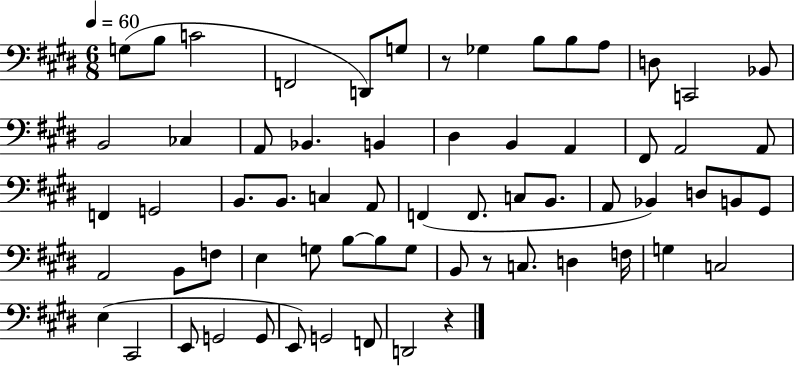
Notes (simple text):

G3/e B3/e C4/h F2/h D2/e G3/e R/e Gb3/q B3/e B3/e A3/e D3/e C2/h Bb2/e B2/h Cb3/q A2/e Bb2/q. B2/q D#3/q B2/q A2/q F#2/e A2/h A2/e F2/q G2/h B2/e. B2/e. C3/q A2/e F2/q F2/e. C3/e B2/e. A2/e Bb2/q D3/e B2/e G#2/e A2/h B2/e F3/e E3/q G3/e B3/e B3/e G3/e B2/e R/e C3/e. D3/q F3/s G3/q C3/h E3/q C#2/h E2/e G2/h G2/e E2/e G2/h F2/e D2/h R/q